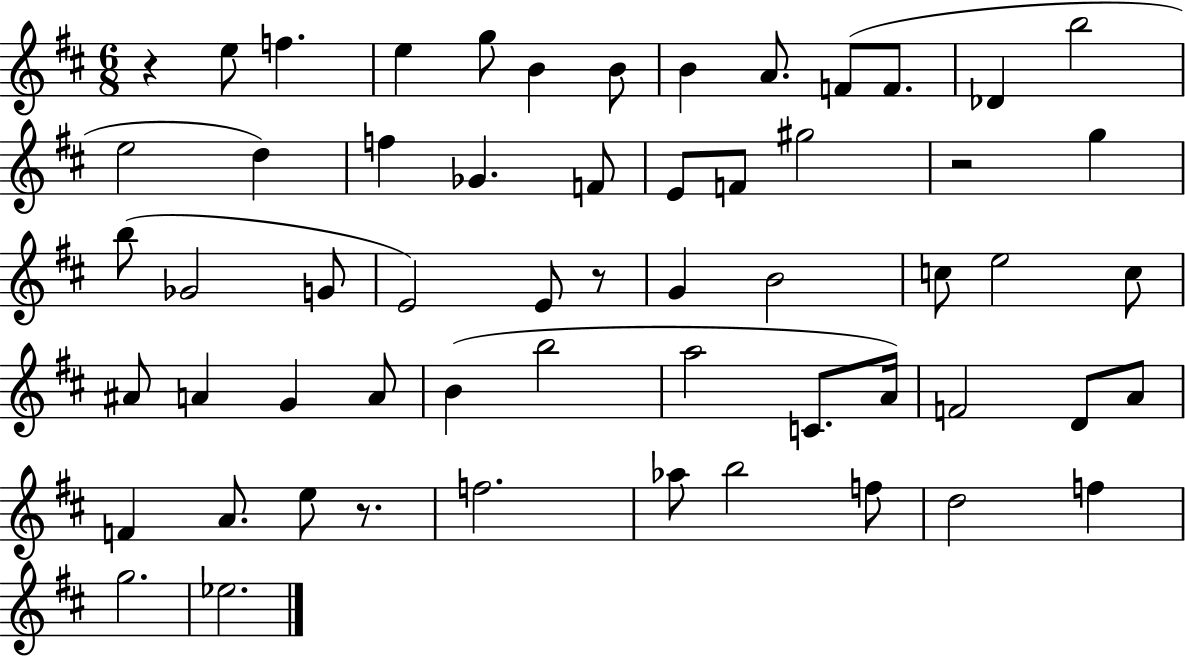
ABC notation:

X:1
T:
M:6/8
L:1/8
K:D
z2 e =f3 | e2 g B2 B | B2 A3/2 (=F =F3/2 | _D2 b4 |
e4 d2) | =f2 _G3 =F | E =F ^g4 | z4 g2 |
(b _G4 =G | E4) E z | G2 B4 | =c e4 =c |
^A =A2 G2 =A | (B2 b4 | a4 =C3/2 A/2) | =F4 D A |
=F2 A3/2 e z3/2 | =f6 | _a b4 =f | d4 =f2 |
g6 | _e6 |]